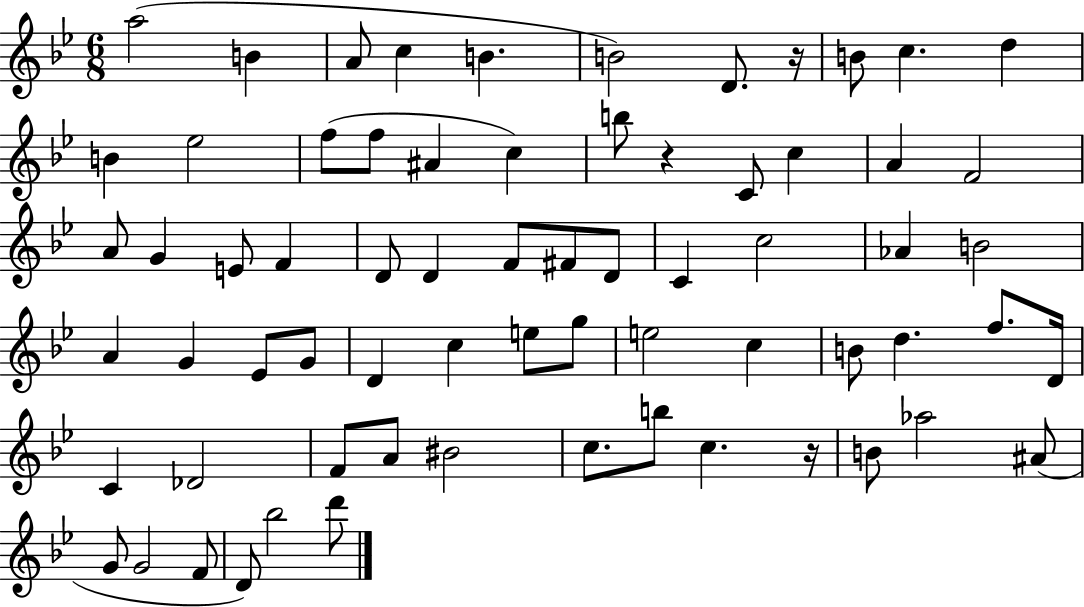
X:1
T:
M:6/8
L:1/8
K:Bb
(a4 =B2 | A c2 =B3 | =B4) D3/2 z/2 | =B c3 d2 |
=B2 e4 | (f f ^A2 c2) | =b z2 C c2 | A2 F4 |
A G2 =E F2 | D D2 F ^F D | C2 c4 | _A2 =B4 |
A2 G2 E G | D2 c2 =e g | =e4 c2 | =B d3 f3/2 D/2 |
C2 _D4 | F A ^B4 | c3/2 =b c3 z/2 | =B _a4 (^A |
G G4 F | D) b4 d' |]